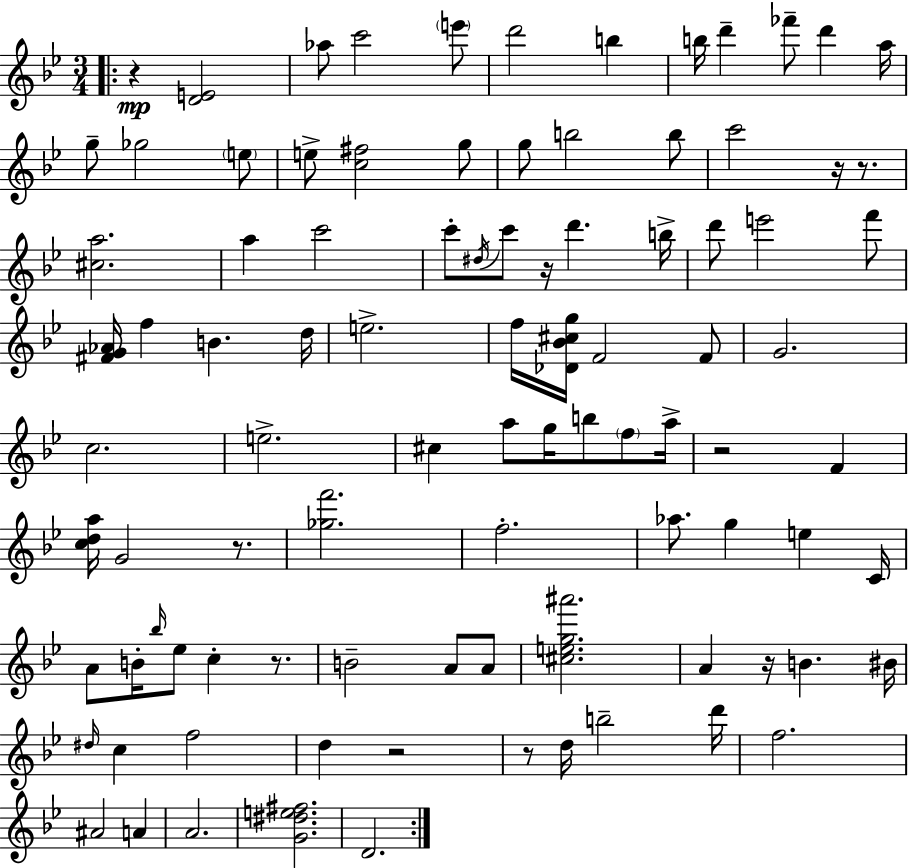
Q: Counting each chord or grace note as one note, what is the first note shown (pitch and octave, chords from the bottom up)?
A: [D4,E4]